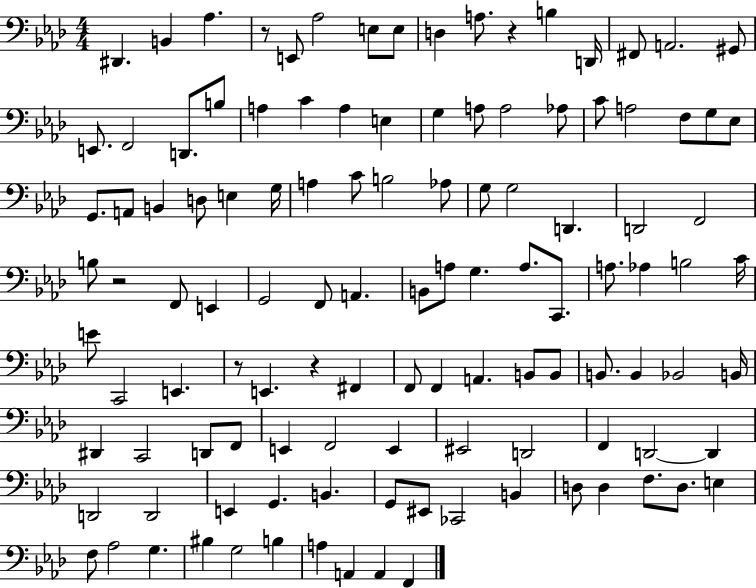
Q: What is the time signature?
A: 4/4